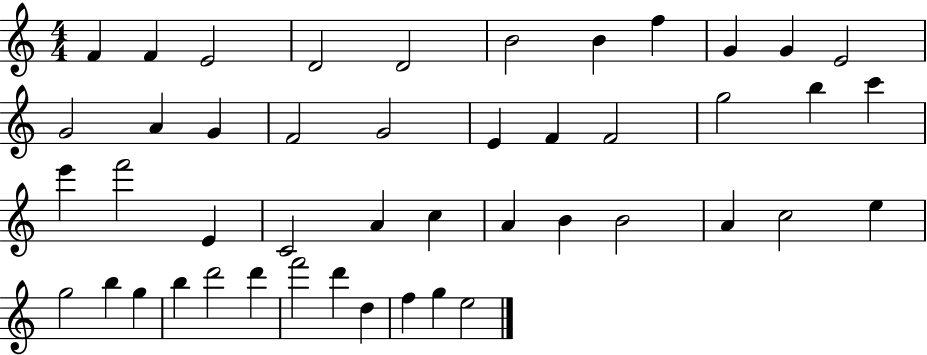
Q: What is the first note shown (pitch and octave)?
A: F4